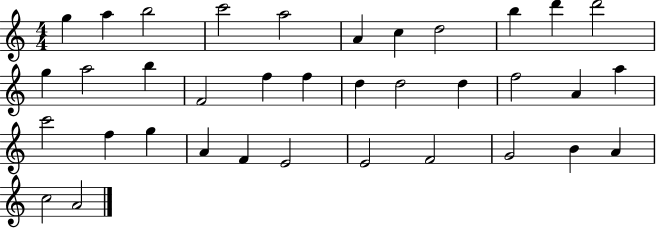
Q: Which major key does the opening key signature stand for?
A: C major